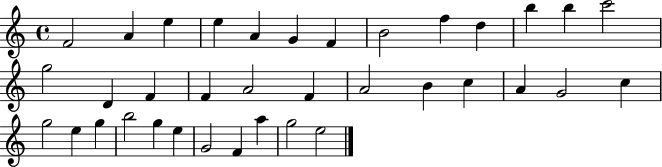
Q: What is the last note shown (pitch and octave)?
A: E5